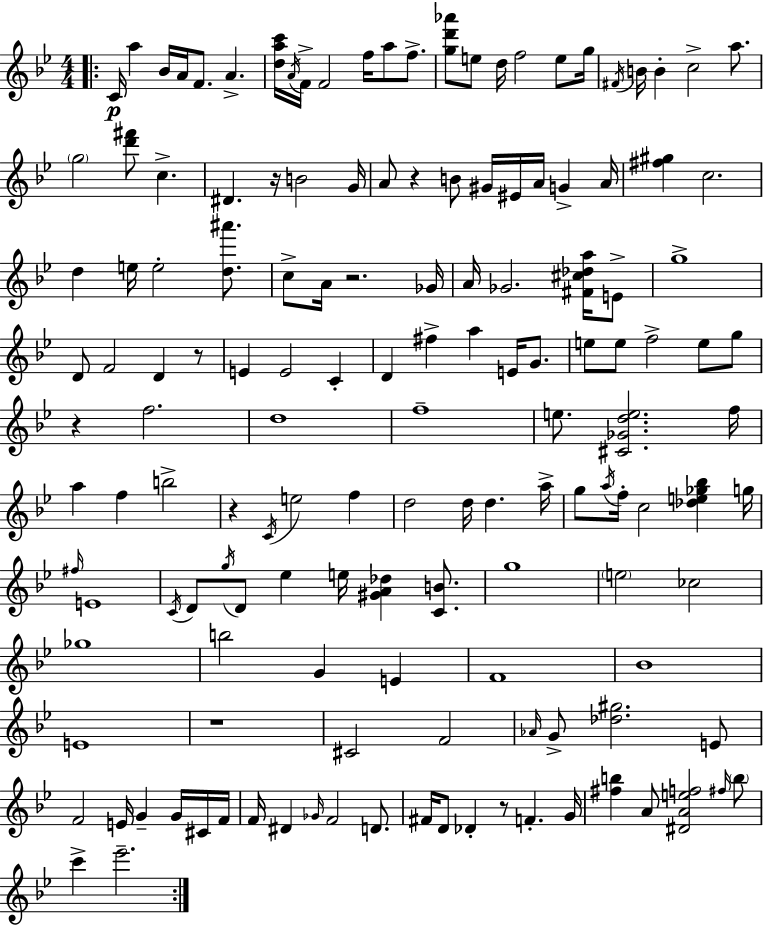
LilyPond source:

{
  \clef treble
  \numericTimeSignature
  \time 4/4
  \key g \minor
  \repeat volta 2 { \bar ".|:" c'16\p a''4 bes'16 a'16 f'8. a'4.-> | <d'' a'' c'''>16 \acciaccatura { a'16 } f'16-> f'2 f''16 a''8 f''8.-> | <g'' d''' aes'''>8 e''8 d''16 f''2 e''8 g''16 | \acciaccatura { fis'16 } b'16 b'4-. c''2-> a''8. | \break \parenthesize g''2 <d''' fis'''>8 c''4.-> | dis'4. r16 b'2 g'16 | a'8 r4 b'8 gis'16 eis'16 a'16 g'4-> a'16 | <fis'' gis''>4 c''2. | \break d''4 e''16 e''2-. <d'' ais'''>8. | c''8-> a'16 r2. ges'16 | a'16 ges'2. <fis' cis'' des'' a''>16 e'8-> | g''1-> | \break d'8 f'2 d'4 r8 | e'4 e'2 c'4-. | d'4 fis''4-> a''4 e'16 g'8. | e''8 e''8 f''2-> e''8 g''8 | \break r4 f''2. | d''1 | f''1-- | e''8. <cis' ges' d'' e''>2. f''16 | \break a''4 f''4 b''2-> | r4 \acciaccatura { c'16 } e''2 f''4 | d''2 d''16 d''4. a''16-> | g''8 \acciaccatura { a''16 } f''16-. c''2 <des'' e'' ges'' bes''>4 g''16 | \break \grace { fis''16 } e'1 | \acciaccatura { c'16 } d'8 \acciaccatura { g''16 } d'8 ees''4 e''16 <gis' a' des''>4 <c' b'>8. | g''1 | \parenthesize e''2 ces''2 | \break ges''1 | b''2 g'4 e'4 | f'1 | bes'1 | \break e'1 | r1 | cis'2 f'2 | \grace { aes'16 } g'8-> <des'' gis''>2. e'8 | \break f'2 e'16 g'4-- g'16 cis'16 f'16 | f'16 dis'4 \grace { ges'16 } f'2 d'8. | fis'16 d'8 des'4-. r8 f'4.-. g'16 | <fis'' b''>4 a'8 <dis' a' e'' f''>2 \grace { fis''16 } \parenthesize b''8 | \break c'''4-> ees'''2.-- | }
}